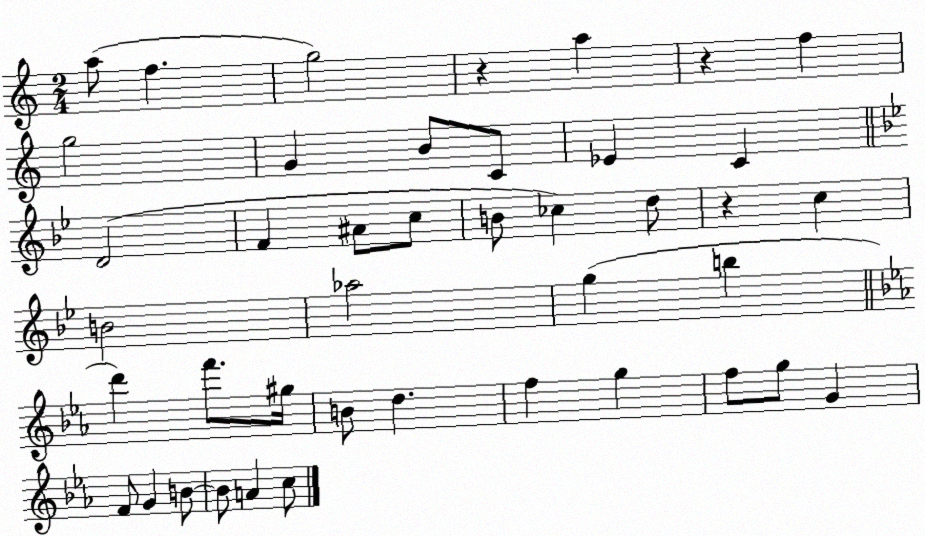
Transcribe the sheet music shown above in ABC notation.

X:1
T:
M:2/4
L:1/8
K:C
(a f3 | g4) | z2 a2 | z2 f2 |
g4 | G2 B C | _E2 C2 ||
K:Gm
(D4 | F2 ^A c | =B _c2) d | z2 c2 |
=B4 | _a4 | (g2 =b2 ||
K:Eb
d'2) f'3/2 ^g/2 | =B d3 | f2 g2 | f g G2 |
F G2 =B- | =B =A2 c |]